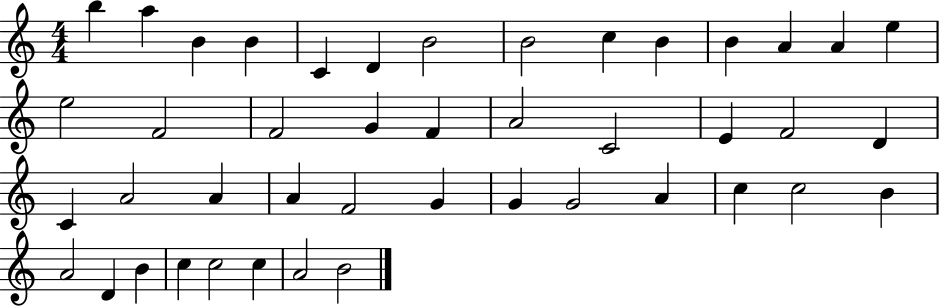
{
  \clef treble
  \numericTimeSignature
  \time 4/4
  \key c \major
  b''4 a''4 b'4 b'4 | c'4 d'4 b'2 | b'2 c''4 b'4 | b'4 a'4 a'4 e''4 | \break e''2 f'2 | f'2 g'4 f'4 | a'2 c'2 | e'4 f'2 d'4 | \break c'4 a'2 a'4 | a'4 f'2 g'4 | g'4 g'2 a'4 | c''4 c''2 b'4 | \break a'2 d'4 b'4 | c''4 c''2 c''4 | a'2 b'2 | \bar "|."
}